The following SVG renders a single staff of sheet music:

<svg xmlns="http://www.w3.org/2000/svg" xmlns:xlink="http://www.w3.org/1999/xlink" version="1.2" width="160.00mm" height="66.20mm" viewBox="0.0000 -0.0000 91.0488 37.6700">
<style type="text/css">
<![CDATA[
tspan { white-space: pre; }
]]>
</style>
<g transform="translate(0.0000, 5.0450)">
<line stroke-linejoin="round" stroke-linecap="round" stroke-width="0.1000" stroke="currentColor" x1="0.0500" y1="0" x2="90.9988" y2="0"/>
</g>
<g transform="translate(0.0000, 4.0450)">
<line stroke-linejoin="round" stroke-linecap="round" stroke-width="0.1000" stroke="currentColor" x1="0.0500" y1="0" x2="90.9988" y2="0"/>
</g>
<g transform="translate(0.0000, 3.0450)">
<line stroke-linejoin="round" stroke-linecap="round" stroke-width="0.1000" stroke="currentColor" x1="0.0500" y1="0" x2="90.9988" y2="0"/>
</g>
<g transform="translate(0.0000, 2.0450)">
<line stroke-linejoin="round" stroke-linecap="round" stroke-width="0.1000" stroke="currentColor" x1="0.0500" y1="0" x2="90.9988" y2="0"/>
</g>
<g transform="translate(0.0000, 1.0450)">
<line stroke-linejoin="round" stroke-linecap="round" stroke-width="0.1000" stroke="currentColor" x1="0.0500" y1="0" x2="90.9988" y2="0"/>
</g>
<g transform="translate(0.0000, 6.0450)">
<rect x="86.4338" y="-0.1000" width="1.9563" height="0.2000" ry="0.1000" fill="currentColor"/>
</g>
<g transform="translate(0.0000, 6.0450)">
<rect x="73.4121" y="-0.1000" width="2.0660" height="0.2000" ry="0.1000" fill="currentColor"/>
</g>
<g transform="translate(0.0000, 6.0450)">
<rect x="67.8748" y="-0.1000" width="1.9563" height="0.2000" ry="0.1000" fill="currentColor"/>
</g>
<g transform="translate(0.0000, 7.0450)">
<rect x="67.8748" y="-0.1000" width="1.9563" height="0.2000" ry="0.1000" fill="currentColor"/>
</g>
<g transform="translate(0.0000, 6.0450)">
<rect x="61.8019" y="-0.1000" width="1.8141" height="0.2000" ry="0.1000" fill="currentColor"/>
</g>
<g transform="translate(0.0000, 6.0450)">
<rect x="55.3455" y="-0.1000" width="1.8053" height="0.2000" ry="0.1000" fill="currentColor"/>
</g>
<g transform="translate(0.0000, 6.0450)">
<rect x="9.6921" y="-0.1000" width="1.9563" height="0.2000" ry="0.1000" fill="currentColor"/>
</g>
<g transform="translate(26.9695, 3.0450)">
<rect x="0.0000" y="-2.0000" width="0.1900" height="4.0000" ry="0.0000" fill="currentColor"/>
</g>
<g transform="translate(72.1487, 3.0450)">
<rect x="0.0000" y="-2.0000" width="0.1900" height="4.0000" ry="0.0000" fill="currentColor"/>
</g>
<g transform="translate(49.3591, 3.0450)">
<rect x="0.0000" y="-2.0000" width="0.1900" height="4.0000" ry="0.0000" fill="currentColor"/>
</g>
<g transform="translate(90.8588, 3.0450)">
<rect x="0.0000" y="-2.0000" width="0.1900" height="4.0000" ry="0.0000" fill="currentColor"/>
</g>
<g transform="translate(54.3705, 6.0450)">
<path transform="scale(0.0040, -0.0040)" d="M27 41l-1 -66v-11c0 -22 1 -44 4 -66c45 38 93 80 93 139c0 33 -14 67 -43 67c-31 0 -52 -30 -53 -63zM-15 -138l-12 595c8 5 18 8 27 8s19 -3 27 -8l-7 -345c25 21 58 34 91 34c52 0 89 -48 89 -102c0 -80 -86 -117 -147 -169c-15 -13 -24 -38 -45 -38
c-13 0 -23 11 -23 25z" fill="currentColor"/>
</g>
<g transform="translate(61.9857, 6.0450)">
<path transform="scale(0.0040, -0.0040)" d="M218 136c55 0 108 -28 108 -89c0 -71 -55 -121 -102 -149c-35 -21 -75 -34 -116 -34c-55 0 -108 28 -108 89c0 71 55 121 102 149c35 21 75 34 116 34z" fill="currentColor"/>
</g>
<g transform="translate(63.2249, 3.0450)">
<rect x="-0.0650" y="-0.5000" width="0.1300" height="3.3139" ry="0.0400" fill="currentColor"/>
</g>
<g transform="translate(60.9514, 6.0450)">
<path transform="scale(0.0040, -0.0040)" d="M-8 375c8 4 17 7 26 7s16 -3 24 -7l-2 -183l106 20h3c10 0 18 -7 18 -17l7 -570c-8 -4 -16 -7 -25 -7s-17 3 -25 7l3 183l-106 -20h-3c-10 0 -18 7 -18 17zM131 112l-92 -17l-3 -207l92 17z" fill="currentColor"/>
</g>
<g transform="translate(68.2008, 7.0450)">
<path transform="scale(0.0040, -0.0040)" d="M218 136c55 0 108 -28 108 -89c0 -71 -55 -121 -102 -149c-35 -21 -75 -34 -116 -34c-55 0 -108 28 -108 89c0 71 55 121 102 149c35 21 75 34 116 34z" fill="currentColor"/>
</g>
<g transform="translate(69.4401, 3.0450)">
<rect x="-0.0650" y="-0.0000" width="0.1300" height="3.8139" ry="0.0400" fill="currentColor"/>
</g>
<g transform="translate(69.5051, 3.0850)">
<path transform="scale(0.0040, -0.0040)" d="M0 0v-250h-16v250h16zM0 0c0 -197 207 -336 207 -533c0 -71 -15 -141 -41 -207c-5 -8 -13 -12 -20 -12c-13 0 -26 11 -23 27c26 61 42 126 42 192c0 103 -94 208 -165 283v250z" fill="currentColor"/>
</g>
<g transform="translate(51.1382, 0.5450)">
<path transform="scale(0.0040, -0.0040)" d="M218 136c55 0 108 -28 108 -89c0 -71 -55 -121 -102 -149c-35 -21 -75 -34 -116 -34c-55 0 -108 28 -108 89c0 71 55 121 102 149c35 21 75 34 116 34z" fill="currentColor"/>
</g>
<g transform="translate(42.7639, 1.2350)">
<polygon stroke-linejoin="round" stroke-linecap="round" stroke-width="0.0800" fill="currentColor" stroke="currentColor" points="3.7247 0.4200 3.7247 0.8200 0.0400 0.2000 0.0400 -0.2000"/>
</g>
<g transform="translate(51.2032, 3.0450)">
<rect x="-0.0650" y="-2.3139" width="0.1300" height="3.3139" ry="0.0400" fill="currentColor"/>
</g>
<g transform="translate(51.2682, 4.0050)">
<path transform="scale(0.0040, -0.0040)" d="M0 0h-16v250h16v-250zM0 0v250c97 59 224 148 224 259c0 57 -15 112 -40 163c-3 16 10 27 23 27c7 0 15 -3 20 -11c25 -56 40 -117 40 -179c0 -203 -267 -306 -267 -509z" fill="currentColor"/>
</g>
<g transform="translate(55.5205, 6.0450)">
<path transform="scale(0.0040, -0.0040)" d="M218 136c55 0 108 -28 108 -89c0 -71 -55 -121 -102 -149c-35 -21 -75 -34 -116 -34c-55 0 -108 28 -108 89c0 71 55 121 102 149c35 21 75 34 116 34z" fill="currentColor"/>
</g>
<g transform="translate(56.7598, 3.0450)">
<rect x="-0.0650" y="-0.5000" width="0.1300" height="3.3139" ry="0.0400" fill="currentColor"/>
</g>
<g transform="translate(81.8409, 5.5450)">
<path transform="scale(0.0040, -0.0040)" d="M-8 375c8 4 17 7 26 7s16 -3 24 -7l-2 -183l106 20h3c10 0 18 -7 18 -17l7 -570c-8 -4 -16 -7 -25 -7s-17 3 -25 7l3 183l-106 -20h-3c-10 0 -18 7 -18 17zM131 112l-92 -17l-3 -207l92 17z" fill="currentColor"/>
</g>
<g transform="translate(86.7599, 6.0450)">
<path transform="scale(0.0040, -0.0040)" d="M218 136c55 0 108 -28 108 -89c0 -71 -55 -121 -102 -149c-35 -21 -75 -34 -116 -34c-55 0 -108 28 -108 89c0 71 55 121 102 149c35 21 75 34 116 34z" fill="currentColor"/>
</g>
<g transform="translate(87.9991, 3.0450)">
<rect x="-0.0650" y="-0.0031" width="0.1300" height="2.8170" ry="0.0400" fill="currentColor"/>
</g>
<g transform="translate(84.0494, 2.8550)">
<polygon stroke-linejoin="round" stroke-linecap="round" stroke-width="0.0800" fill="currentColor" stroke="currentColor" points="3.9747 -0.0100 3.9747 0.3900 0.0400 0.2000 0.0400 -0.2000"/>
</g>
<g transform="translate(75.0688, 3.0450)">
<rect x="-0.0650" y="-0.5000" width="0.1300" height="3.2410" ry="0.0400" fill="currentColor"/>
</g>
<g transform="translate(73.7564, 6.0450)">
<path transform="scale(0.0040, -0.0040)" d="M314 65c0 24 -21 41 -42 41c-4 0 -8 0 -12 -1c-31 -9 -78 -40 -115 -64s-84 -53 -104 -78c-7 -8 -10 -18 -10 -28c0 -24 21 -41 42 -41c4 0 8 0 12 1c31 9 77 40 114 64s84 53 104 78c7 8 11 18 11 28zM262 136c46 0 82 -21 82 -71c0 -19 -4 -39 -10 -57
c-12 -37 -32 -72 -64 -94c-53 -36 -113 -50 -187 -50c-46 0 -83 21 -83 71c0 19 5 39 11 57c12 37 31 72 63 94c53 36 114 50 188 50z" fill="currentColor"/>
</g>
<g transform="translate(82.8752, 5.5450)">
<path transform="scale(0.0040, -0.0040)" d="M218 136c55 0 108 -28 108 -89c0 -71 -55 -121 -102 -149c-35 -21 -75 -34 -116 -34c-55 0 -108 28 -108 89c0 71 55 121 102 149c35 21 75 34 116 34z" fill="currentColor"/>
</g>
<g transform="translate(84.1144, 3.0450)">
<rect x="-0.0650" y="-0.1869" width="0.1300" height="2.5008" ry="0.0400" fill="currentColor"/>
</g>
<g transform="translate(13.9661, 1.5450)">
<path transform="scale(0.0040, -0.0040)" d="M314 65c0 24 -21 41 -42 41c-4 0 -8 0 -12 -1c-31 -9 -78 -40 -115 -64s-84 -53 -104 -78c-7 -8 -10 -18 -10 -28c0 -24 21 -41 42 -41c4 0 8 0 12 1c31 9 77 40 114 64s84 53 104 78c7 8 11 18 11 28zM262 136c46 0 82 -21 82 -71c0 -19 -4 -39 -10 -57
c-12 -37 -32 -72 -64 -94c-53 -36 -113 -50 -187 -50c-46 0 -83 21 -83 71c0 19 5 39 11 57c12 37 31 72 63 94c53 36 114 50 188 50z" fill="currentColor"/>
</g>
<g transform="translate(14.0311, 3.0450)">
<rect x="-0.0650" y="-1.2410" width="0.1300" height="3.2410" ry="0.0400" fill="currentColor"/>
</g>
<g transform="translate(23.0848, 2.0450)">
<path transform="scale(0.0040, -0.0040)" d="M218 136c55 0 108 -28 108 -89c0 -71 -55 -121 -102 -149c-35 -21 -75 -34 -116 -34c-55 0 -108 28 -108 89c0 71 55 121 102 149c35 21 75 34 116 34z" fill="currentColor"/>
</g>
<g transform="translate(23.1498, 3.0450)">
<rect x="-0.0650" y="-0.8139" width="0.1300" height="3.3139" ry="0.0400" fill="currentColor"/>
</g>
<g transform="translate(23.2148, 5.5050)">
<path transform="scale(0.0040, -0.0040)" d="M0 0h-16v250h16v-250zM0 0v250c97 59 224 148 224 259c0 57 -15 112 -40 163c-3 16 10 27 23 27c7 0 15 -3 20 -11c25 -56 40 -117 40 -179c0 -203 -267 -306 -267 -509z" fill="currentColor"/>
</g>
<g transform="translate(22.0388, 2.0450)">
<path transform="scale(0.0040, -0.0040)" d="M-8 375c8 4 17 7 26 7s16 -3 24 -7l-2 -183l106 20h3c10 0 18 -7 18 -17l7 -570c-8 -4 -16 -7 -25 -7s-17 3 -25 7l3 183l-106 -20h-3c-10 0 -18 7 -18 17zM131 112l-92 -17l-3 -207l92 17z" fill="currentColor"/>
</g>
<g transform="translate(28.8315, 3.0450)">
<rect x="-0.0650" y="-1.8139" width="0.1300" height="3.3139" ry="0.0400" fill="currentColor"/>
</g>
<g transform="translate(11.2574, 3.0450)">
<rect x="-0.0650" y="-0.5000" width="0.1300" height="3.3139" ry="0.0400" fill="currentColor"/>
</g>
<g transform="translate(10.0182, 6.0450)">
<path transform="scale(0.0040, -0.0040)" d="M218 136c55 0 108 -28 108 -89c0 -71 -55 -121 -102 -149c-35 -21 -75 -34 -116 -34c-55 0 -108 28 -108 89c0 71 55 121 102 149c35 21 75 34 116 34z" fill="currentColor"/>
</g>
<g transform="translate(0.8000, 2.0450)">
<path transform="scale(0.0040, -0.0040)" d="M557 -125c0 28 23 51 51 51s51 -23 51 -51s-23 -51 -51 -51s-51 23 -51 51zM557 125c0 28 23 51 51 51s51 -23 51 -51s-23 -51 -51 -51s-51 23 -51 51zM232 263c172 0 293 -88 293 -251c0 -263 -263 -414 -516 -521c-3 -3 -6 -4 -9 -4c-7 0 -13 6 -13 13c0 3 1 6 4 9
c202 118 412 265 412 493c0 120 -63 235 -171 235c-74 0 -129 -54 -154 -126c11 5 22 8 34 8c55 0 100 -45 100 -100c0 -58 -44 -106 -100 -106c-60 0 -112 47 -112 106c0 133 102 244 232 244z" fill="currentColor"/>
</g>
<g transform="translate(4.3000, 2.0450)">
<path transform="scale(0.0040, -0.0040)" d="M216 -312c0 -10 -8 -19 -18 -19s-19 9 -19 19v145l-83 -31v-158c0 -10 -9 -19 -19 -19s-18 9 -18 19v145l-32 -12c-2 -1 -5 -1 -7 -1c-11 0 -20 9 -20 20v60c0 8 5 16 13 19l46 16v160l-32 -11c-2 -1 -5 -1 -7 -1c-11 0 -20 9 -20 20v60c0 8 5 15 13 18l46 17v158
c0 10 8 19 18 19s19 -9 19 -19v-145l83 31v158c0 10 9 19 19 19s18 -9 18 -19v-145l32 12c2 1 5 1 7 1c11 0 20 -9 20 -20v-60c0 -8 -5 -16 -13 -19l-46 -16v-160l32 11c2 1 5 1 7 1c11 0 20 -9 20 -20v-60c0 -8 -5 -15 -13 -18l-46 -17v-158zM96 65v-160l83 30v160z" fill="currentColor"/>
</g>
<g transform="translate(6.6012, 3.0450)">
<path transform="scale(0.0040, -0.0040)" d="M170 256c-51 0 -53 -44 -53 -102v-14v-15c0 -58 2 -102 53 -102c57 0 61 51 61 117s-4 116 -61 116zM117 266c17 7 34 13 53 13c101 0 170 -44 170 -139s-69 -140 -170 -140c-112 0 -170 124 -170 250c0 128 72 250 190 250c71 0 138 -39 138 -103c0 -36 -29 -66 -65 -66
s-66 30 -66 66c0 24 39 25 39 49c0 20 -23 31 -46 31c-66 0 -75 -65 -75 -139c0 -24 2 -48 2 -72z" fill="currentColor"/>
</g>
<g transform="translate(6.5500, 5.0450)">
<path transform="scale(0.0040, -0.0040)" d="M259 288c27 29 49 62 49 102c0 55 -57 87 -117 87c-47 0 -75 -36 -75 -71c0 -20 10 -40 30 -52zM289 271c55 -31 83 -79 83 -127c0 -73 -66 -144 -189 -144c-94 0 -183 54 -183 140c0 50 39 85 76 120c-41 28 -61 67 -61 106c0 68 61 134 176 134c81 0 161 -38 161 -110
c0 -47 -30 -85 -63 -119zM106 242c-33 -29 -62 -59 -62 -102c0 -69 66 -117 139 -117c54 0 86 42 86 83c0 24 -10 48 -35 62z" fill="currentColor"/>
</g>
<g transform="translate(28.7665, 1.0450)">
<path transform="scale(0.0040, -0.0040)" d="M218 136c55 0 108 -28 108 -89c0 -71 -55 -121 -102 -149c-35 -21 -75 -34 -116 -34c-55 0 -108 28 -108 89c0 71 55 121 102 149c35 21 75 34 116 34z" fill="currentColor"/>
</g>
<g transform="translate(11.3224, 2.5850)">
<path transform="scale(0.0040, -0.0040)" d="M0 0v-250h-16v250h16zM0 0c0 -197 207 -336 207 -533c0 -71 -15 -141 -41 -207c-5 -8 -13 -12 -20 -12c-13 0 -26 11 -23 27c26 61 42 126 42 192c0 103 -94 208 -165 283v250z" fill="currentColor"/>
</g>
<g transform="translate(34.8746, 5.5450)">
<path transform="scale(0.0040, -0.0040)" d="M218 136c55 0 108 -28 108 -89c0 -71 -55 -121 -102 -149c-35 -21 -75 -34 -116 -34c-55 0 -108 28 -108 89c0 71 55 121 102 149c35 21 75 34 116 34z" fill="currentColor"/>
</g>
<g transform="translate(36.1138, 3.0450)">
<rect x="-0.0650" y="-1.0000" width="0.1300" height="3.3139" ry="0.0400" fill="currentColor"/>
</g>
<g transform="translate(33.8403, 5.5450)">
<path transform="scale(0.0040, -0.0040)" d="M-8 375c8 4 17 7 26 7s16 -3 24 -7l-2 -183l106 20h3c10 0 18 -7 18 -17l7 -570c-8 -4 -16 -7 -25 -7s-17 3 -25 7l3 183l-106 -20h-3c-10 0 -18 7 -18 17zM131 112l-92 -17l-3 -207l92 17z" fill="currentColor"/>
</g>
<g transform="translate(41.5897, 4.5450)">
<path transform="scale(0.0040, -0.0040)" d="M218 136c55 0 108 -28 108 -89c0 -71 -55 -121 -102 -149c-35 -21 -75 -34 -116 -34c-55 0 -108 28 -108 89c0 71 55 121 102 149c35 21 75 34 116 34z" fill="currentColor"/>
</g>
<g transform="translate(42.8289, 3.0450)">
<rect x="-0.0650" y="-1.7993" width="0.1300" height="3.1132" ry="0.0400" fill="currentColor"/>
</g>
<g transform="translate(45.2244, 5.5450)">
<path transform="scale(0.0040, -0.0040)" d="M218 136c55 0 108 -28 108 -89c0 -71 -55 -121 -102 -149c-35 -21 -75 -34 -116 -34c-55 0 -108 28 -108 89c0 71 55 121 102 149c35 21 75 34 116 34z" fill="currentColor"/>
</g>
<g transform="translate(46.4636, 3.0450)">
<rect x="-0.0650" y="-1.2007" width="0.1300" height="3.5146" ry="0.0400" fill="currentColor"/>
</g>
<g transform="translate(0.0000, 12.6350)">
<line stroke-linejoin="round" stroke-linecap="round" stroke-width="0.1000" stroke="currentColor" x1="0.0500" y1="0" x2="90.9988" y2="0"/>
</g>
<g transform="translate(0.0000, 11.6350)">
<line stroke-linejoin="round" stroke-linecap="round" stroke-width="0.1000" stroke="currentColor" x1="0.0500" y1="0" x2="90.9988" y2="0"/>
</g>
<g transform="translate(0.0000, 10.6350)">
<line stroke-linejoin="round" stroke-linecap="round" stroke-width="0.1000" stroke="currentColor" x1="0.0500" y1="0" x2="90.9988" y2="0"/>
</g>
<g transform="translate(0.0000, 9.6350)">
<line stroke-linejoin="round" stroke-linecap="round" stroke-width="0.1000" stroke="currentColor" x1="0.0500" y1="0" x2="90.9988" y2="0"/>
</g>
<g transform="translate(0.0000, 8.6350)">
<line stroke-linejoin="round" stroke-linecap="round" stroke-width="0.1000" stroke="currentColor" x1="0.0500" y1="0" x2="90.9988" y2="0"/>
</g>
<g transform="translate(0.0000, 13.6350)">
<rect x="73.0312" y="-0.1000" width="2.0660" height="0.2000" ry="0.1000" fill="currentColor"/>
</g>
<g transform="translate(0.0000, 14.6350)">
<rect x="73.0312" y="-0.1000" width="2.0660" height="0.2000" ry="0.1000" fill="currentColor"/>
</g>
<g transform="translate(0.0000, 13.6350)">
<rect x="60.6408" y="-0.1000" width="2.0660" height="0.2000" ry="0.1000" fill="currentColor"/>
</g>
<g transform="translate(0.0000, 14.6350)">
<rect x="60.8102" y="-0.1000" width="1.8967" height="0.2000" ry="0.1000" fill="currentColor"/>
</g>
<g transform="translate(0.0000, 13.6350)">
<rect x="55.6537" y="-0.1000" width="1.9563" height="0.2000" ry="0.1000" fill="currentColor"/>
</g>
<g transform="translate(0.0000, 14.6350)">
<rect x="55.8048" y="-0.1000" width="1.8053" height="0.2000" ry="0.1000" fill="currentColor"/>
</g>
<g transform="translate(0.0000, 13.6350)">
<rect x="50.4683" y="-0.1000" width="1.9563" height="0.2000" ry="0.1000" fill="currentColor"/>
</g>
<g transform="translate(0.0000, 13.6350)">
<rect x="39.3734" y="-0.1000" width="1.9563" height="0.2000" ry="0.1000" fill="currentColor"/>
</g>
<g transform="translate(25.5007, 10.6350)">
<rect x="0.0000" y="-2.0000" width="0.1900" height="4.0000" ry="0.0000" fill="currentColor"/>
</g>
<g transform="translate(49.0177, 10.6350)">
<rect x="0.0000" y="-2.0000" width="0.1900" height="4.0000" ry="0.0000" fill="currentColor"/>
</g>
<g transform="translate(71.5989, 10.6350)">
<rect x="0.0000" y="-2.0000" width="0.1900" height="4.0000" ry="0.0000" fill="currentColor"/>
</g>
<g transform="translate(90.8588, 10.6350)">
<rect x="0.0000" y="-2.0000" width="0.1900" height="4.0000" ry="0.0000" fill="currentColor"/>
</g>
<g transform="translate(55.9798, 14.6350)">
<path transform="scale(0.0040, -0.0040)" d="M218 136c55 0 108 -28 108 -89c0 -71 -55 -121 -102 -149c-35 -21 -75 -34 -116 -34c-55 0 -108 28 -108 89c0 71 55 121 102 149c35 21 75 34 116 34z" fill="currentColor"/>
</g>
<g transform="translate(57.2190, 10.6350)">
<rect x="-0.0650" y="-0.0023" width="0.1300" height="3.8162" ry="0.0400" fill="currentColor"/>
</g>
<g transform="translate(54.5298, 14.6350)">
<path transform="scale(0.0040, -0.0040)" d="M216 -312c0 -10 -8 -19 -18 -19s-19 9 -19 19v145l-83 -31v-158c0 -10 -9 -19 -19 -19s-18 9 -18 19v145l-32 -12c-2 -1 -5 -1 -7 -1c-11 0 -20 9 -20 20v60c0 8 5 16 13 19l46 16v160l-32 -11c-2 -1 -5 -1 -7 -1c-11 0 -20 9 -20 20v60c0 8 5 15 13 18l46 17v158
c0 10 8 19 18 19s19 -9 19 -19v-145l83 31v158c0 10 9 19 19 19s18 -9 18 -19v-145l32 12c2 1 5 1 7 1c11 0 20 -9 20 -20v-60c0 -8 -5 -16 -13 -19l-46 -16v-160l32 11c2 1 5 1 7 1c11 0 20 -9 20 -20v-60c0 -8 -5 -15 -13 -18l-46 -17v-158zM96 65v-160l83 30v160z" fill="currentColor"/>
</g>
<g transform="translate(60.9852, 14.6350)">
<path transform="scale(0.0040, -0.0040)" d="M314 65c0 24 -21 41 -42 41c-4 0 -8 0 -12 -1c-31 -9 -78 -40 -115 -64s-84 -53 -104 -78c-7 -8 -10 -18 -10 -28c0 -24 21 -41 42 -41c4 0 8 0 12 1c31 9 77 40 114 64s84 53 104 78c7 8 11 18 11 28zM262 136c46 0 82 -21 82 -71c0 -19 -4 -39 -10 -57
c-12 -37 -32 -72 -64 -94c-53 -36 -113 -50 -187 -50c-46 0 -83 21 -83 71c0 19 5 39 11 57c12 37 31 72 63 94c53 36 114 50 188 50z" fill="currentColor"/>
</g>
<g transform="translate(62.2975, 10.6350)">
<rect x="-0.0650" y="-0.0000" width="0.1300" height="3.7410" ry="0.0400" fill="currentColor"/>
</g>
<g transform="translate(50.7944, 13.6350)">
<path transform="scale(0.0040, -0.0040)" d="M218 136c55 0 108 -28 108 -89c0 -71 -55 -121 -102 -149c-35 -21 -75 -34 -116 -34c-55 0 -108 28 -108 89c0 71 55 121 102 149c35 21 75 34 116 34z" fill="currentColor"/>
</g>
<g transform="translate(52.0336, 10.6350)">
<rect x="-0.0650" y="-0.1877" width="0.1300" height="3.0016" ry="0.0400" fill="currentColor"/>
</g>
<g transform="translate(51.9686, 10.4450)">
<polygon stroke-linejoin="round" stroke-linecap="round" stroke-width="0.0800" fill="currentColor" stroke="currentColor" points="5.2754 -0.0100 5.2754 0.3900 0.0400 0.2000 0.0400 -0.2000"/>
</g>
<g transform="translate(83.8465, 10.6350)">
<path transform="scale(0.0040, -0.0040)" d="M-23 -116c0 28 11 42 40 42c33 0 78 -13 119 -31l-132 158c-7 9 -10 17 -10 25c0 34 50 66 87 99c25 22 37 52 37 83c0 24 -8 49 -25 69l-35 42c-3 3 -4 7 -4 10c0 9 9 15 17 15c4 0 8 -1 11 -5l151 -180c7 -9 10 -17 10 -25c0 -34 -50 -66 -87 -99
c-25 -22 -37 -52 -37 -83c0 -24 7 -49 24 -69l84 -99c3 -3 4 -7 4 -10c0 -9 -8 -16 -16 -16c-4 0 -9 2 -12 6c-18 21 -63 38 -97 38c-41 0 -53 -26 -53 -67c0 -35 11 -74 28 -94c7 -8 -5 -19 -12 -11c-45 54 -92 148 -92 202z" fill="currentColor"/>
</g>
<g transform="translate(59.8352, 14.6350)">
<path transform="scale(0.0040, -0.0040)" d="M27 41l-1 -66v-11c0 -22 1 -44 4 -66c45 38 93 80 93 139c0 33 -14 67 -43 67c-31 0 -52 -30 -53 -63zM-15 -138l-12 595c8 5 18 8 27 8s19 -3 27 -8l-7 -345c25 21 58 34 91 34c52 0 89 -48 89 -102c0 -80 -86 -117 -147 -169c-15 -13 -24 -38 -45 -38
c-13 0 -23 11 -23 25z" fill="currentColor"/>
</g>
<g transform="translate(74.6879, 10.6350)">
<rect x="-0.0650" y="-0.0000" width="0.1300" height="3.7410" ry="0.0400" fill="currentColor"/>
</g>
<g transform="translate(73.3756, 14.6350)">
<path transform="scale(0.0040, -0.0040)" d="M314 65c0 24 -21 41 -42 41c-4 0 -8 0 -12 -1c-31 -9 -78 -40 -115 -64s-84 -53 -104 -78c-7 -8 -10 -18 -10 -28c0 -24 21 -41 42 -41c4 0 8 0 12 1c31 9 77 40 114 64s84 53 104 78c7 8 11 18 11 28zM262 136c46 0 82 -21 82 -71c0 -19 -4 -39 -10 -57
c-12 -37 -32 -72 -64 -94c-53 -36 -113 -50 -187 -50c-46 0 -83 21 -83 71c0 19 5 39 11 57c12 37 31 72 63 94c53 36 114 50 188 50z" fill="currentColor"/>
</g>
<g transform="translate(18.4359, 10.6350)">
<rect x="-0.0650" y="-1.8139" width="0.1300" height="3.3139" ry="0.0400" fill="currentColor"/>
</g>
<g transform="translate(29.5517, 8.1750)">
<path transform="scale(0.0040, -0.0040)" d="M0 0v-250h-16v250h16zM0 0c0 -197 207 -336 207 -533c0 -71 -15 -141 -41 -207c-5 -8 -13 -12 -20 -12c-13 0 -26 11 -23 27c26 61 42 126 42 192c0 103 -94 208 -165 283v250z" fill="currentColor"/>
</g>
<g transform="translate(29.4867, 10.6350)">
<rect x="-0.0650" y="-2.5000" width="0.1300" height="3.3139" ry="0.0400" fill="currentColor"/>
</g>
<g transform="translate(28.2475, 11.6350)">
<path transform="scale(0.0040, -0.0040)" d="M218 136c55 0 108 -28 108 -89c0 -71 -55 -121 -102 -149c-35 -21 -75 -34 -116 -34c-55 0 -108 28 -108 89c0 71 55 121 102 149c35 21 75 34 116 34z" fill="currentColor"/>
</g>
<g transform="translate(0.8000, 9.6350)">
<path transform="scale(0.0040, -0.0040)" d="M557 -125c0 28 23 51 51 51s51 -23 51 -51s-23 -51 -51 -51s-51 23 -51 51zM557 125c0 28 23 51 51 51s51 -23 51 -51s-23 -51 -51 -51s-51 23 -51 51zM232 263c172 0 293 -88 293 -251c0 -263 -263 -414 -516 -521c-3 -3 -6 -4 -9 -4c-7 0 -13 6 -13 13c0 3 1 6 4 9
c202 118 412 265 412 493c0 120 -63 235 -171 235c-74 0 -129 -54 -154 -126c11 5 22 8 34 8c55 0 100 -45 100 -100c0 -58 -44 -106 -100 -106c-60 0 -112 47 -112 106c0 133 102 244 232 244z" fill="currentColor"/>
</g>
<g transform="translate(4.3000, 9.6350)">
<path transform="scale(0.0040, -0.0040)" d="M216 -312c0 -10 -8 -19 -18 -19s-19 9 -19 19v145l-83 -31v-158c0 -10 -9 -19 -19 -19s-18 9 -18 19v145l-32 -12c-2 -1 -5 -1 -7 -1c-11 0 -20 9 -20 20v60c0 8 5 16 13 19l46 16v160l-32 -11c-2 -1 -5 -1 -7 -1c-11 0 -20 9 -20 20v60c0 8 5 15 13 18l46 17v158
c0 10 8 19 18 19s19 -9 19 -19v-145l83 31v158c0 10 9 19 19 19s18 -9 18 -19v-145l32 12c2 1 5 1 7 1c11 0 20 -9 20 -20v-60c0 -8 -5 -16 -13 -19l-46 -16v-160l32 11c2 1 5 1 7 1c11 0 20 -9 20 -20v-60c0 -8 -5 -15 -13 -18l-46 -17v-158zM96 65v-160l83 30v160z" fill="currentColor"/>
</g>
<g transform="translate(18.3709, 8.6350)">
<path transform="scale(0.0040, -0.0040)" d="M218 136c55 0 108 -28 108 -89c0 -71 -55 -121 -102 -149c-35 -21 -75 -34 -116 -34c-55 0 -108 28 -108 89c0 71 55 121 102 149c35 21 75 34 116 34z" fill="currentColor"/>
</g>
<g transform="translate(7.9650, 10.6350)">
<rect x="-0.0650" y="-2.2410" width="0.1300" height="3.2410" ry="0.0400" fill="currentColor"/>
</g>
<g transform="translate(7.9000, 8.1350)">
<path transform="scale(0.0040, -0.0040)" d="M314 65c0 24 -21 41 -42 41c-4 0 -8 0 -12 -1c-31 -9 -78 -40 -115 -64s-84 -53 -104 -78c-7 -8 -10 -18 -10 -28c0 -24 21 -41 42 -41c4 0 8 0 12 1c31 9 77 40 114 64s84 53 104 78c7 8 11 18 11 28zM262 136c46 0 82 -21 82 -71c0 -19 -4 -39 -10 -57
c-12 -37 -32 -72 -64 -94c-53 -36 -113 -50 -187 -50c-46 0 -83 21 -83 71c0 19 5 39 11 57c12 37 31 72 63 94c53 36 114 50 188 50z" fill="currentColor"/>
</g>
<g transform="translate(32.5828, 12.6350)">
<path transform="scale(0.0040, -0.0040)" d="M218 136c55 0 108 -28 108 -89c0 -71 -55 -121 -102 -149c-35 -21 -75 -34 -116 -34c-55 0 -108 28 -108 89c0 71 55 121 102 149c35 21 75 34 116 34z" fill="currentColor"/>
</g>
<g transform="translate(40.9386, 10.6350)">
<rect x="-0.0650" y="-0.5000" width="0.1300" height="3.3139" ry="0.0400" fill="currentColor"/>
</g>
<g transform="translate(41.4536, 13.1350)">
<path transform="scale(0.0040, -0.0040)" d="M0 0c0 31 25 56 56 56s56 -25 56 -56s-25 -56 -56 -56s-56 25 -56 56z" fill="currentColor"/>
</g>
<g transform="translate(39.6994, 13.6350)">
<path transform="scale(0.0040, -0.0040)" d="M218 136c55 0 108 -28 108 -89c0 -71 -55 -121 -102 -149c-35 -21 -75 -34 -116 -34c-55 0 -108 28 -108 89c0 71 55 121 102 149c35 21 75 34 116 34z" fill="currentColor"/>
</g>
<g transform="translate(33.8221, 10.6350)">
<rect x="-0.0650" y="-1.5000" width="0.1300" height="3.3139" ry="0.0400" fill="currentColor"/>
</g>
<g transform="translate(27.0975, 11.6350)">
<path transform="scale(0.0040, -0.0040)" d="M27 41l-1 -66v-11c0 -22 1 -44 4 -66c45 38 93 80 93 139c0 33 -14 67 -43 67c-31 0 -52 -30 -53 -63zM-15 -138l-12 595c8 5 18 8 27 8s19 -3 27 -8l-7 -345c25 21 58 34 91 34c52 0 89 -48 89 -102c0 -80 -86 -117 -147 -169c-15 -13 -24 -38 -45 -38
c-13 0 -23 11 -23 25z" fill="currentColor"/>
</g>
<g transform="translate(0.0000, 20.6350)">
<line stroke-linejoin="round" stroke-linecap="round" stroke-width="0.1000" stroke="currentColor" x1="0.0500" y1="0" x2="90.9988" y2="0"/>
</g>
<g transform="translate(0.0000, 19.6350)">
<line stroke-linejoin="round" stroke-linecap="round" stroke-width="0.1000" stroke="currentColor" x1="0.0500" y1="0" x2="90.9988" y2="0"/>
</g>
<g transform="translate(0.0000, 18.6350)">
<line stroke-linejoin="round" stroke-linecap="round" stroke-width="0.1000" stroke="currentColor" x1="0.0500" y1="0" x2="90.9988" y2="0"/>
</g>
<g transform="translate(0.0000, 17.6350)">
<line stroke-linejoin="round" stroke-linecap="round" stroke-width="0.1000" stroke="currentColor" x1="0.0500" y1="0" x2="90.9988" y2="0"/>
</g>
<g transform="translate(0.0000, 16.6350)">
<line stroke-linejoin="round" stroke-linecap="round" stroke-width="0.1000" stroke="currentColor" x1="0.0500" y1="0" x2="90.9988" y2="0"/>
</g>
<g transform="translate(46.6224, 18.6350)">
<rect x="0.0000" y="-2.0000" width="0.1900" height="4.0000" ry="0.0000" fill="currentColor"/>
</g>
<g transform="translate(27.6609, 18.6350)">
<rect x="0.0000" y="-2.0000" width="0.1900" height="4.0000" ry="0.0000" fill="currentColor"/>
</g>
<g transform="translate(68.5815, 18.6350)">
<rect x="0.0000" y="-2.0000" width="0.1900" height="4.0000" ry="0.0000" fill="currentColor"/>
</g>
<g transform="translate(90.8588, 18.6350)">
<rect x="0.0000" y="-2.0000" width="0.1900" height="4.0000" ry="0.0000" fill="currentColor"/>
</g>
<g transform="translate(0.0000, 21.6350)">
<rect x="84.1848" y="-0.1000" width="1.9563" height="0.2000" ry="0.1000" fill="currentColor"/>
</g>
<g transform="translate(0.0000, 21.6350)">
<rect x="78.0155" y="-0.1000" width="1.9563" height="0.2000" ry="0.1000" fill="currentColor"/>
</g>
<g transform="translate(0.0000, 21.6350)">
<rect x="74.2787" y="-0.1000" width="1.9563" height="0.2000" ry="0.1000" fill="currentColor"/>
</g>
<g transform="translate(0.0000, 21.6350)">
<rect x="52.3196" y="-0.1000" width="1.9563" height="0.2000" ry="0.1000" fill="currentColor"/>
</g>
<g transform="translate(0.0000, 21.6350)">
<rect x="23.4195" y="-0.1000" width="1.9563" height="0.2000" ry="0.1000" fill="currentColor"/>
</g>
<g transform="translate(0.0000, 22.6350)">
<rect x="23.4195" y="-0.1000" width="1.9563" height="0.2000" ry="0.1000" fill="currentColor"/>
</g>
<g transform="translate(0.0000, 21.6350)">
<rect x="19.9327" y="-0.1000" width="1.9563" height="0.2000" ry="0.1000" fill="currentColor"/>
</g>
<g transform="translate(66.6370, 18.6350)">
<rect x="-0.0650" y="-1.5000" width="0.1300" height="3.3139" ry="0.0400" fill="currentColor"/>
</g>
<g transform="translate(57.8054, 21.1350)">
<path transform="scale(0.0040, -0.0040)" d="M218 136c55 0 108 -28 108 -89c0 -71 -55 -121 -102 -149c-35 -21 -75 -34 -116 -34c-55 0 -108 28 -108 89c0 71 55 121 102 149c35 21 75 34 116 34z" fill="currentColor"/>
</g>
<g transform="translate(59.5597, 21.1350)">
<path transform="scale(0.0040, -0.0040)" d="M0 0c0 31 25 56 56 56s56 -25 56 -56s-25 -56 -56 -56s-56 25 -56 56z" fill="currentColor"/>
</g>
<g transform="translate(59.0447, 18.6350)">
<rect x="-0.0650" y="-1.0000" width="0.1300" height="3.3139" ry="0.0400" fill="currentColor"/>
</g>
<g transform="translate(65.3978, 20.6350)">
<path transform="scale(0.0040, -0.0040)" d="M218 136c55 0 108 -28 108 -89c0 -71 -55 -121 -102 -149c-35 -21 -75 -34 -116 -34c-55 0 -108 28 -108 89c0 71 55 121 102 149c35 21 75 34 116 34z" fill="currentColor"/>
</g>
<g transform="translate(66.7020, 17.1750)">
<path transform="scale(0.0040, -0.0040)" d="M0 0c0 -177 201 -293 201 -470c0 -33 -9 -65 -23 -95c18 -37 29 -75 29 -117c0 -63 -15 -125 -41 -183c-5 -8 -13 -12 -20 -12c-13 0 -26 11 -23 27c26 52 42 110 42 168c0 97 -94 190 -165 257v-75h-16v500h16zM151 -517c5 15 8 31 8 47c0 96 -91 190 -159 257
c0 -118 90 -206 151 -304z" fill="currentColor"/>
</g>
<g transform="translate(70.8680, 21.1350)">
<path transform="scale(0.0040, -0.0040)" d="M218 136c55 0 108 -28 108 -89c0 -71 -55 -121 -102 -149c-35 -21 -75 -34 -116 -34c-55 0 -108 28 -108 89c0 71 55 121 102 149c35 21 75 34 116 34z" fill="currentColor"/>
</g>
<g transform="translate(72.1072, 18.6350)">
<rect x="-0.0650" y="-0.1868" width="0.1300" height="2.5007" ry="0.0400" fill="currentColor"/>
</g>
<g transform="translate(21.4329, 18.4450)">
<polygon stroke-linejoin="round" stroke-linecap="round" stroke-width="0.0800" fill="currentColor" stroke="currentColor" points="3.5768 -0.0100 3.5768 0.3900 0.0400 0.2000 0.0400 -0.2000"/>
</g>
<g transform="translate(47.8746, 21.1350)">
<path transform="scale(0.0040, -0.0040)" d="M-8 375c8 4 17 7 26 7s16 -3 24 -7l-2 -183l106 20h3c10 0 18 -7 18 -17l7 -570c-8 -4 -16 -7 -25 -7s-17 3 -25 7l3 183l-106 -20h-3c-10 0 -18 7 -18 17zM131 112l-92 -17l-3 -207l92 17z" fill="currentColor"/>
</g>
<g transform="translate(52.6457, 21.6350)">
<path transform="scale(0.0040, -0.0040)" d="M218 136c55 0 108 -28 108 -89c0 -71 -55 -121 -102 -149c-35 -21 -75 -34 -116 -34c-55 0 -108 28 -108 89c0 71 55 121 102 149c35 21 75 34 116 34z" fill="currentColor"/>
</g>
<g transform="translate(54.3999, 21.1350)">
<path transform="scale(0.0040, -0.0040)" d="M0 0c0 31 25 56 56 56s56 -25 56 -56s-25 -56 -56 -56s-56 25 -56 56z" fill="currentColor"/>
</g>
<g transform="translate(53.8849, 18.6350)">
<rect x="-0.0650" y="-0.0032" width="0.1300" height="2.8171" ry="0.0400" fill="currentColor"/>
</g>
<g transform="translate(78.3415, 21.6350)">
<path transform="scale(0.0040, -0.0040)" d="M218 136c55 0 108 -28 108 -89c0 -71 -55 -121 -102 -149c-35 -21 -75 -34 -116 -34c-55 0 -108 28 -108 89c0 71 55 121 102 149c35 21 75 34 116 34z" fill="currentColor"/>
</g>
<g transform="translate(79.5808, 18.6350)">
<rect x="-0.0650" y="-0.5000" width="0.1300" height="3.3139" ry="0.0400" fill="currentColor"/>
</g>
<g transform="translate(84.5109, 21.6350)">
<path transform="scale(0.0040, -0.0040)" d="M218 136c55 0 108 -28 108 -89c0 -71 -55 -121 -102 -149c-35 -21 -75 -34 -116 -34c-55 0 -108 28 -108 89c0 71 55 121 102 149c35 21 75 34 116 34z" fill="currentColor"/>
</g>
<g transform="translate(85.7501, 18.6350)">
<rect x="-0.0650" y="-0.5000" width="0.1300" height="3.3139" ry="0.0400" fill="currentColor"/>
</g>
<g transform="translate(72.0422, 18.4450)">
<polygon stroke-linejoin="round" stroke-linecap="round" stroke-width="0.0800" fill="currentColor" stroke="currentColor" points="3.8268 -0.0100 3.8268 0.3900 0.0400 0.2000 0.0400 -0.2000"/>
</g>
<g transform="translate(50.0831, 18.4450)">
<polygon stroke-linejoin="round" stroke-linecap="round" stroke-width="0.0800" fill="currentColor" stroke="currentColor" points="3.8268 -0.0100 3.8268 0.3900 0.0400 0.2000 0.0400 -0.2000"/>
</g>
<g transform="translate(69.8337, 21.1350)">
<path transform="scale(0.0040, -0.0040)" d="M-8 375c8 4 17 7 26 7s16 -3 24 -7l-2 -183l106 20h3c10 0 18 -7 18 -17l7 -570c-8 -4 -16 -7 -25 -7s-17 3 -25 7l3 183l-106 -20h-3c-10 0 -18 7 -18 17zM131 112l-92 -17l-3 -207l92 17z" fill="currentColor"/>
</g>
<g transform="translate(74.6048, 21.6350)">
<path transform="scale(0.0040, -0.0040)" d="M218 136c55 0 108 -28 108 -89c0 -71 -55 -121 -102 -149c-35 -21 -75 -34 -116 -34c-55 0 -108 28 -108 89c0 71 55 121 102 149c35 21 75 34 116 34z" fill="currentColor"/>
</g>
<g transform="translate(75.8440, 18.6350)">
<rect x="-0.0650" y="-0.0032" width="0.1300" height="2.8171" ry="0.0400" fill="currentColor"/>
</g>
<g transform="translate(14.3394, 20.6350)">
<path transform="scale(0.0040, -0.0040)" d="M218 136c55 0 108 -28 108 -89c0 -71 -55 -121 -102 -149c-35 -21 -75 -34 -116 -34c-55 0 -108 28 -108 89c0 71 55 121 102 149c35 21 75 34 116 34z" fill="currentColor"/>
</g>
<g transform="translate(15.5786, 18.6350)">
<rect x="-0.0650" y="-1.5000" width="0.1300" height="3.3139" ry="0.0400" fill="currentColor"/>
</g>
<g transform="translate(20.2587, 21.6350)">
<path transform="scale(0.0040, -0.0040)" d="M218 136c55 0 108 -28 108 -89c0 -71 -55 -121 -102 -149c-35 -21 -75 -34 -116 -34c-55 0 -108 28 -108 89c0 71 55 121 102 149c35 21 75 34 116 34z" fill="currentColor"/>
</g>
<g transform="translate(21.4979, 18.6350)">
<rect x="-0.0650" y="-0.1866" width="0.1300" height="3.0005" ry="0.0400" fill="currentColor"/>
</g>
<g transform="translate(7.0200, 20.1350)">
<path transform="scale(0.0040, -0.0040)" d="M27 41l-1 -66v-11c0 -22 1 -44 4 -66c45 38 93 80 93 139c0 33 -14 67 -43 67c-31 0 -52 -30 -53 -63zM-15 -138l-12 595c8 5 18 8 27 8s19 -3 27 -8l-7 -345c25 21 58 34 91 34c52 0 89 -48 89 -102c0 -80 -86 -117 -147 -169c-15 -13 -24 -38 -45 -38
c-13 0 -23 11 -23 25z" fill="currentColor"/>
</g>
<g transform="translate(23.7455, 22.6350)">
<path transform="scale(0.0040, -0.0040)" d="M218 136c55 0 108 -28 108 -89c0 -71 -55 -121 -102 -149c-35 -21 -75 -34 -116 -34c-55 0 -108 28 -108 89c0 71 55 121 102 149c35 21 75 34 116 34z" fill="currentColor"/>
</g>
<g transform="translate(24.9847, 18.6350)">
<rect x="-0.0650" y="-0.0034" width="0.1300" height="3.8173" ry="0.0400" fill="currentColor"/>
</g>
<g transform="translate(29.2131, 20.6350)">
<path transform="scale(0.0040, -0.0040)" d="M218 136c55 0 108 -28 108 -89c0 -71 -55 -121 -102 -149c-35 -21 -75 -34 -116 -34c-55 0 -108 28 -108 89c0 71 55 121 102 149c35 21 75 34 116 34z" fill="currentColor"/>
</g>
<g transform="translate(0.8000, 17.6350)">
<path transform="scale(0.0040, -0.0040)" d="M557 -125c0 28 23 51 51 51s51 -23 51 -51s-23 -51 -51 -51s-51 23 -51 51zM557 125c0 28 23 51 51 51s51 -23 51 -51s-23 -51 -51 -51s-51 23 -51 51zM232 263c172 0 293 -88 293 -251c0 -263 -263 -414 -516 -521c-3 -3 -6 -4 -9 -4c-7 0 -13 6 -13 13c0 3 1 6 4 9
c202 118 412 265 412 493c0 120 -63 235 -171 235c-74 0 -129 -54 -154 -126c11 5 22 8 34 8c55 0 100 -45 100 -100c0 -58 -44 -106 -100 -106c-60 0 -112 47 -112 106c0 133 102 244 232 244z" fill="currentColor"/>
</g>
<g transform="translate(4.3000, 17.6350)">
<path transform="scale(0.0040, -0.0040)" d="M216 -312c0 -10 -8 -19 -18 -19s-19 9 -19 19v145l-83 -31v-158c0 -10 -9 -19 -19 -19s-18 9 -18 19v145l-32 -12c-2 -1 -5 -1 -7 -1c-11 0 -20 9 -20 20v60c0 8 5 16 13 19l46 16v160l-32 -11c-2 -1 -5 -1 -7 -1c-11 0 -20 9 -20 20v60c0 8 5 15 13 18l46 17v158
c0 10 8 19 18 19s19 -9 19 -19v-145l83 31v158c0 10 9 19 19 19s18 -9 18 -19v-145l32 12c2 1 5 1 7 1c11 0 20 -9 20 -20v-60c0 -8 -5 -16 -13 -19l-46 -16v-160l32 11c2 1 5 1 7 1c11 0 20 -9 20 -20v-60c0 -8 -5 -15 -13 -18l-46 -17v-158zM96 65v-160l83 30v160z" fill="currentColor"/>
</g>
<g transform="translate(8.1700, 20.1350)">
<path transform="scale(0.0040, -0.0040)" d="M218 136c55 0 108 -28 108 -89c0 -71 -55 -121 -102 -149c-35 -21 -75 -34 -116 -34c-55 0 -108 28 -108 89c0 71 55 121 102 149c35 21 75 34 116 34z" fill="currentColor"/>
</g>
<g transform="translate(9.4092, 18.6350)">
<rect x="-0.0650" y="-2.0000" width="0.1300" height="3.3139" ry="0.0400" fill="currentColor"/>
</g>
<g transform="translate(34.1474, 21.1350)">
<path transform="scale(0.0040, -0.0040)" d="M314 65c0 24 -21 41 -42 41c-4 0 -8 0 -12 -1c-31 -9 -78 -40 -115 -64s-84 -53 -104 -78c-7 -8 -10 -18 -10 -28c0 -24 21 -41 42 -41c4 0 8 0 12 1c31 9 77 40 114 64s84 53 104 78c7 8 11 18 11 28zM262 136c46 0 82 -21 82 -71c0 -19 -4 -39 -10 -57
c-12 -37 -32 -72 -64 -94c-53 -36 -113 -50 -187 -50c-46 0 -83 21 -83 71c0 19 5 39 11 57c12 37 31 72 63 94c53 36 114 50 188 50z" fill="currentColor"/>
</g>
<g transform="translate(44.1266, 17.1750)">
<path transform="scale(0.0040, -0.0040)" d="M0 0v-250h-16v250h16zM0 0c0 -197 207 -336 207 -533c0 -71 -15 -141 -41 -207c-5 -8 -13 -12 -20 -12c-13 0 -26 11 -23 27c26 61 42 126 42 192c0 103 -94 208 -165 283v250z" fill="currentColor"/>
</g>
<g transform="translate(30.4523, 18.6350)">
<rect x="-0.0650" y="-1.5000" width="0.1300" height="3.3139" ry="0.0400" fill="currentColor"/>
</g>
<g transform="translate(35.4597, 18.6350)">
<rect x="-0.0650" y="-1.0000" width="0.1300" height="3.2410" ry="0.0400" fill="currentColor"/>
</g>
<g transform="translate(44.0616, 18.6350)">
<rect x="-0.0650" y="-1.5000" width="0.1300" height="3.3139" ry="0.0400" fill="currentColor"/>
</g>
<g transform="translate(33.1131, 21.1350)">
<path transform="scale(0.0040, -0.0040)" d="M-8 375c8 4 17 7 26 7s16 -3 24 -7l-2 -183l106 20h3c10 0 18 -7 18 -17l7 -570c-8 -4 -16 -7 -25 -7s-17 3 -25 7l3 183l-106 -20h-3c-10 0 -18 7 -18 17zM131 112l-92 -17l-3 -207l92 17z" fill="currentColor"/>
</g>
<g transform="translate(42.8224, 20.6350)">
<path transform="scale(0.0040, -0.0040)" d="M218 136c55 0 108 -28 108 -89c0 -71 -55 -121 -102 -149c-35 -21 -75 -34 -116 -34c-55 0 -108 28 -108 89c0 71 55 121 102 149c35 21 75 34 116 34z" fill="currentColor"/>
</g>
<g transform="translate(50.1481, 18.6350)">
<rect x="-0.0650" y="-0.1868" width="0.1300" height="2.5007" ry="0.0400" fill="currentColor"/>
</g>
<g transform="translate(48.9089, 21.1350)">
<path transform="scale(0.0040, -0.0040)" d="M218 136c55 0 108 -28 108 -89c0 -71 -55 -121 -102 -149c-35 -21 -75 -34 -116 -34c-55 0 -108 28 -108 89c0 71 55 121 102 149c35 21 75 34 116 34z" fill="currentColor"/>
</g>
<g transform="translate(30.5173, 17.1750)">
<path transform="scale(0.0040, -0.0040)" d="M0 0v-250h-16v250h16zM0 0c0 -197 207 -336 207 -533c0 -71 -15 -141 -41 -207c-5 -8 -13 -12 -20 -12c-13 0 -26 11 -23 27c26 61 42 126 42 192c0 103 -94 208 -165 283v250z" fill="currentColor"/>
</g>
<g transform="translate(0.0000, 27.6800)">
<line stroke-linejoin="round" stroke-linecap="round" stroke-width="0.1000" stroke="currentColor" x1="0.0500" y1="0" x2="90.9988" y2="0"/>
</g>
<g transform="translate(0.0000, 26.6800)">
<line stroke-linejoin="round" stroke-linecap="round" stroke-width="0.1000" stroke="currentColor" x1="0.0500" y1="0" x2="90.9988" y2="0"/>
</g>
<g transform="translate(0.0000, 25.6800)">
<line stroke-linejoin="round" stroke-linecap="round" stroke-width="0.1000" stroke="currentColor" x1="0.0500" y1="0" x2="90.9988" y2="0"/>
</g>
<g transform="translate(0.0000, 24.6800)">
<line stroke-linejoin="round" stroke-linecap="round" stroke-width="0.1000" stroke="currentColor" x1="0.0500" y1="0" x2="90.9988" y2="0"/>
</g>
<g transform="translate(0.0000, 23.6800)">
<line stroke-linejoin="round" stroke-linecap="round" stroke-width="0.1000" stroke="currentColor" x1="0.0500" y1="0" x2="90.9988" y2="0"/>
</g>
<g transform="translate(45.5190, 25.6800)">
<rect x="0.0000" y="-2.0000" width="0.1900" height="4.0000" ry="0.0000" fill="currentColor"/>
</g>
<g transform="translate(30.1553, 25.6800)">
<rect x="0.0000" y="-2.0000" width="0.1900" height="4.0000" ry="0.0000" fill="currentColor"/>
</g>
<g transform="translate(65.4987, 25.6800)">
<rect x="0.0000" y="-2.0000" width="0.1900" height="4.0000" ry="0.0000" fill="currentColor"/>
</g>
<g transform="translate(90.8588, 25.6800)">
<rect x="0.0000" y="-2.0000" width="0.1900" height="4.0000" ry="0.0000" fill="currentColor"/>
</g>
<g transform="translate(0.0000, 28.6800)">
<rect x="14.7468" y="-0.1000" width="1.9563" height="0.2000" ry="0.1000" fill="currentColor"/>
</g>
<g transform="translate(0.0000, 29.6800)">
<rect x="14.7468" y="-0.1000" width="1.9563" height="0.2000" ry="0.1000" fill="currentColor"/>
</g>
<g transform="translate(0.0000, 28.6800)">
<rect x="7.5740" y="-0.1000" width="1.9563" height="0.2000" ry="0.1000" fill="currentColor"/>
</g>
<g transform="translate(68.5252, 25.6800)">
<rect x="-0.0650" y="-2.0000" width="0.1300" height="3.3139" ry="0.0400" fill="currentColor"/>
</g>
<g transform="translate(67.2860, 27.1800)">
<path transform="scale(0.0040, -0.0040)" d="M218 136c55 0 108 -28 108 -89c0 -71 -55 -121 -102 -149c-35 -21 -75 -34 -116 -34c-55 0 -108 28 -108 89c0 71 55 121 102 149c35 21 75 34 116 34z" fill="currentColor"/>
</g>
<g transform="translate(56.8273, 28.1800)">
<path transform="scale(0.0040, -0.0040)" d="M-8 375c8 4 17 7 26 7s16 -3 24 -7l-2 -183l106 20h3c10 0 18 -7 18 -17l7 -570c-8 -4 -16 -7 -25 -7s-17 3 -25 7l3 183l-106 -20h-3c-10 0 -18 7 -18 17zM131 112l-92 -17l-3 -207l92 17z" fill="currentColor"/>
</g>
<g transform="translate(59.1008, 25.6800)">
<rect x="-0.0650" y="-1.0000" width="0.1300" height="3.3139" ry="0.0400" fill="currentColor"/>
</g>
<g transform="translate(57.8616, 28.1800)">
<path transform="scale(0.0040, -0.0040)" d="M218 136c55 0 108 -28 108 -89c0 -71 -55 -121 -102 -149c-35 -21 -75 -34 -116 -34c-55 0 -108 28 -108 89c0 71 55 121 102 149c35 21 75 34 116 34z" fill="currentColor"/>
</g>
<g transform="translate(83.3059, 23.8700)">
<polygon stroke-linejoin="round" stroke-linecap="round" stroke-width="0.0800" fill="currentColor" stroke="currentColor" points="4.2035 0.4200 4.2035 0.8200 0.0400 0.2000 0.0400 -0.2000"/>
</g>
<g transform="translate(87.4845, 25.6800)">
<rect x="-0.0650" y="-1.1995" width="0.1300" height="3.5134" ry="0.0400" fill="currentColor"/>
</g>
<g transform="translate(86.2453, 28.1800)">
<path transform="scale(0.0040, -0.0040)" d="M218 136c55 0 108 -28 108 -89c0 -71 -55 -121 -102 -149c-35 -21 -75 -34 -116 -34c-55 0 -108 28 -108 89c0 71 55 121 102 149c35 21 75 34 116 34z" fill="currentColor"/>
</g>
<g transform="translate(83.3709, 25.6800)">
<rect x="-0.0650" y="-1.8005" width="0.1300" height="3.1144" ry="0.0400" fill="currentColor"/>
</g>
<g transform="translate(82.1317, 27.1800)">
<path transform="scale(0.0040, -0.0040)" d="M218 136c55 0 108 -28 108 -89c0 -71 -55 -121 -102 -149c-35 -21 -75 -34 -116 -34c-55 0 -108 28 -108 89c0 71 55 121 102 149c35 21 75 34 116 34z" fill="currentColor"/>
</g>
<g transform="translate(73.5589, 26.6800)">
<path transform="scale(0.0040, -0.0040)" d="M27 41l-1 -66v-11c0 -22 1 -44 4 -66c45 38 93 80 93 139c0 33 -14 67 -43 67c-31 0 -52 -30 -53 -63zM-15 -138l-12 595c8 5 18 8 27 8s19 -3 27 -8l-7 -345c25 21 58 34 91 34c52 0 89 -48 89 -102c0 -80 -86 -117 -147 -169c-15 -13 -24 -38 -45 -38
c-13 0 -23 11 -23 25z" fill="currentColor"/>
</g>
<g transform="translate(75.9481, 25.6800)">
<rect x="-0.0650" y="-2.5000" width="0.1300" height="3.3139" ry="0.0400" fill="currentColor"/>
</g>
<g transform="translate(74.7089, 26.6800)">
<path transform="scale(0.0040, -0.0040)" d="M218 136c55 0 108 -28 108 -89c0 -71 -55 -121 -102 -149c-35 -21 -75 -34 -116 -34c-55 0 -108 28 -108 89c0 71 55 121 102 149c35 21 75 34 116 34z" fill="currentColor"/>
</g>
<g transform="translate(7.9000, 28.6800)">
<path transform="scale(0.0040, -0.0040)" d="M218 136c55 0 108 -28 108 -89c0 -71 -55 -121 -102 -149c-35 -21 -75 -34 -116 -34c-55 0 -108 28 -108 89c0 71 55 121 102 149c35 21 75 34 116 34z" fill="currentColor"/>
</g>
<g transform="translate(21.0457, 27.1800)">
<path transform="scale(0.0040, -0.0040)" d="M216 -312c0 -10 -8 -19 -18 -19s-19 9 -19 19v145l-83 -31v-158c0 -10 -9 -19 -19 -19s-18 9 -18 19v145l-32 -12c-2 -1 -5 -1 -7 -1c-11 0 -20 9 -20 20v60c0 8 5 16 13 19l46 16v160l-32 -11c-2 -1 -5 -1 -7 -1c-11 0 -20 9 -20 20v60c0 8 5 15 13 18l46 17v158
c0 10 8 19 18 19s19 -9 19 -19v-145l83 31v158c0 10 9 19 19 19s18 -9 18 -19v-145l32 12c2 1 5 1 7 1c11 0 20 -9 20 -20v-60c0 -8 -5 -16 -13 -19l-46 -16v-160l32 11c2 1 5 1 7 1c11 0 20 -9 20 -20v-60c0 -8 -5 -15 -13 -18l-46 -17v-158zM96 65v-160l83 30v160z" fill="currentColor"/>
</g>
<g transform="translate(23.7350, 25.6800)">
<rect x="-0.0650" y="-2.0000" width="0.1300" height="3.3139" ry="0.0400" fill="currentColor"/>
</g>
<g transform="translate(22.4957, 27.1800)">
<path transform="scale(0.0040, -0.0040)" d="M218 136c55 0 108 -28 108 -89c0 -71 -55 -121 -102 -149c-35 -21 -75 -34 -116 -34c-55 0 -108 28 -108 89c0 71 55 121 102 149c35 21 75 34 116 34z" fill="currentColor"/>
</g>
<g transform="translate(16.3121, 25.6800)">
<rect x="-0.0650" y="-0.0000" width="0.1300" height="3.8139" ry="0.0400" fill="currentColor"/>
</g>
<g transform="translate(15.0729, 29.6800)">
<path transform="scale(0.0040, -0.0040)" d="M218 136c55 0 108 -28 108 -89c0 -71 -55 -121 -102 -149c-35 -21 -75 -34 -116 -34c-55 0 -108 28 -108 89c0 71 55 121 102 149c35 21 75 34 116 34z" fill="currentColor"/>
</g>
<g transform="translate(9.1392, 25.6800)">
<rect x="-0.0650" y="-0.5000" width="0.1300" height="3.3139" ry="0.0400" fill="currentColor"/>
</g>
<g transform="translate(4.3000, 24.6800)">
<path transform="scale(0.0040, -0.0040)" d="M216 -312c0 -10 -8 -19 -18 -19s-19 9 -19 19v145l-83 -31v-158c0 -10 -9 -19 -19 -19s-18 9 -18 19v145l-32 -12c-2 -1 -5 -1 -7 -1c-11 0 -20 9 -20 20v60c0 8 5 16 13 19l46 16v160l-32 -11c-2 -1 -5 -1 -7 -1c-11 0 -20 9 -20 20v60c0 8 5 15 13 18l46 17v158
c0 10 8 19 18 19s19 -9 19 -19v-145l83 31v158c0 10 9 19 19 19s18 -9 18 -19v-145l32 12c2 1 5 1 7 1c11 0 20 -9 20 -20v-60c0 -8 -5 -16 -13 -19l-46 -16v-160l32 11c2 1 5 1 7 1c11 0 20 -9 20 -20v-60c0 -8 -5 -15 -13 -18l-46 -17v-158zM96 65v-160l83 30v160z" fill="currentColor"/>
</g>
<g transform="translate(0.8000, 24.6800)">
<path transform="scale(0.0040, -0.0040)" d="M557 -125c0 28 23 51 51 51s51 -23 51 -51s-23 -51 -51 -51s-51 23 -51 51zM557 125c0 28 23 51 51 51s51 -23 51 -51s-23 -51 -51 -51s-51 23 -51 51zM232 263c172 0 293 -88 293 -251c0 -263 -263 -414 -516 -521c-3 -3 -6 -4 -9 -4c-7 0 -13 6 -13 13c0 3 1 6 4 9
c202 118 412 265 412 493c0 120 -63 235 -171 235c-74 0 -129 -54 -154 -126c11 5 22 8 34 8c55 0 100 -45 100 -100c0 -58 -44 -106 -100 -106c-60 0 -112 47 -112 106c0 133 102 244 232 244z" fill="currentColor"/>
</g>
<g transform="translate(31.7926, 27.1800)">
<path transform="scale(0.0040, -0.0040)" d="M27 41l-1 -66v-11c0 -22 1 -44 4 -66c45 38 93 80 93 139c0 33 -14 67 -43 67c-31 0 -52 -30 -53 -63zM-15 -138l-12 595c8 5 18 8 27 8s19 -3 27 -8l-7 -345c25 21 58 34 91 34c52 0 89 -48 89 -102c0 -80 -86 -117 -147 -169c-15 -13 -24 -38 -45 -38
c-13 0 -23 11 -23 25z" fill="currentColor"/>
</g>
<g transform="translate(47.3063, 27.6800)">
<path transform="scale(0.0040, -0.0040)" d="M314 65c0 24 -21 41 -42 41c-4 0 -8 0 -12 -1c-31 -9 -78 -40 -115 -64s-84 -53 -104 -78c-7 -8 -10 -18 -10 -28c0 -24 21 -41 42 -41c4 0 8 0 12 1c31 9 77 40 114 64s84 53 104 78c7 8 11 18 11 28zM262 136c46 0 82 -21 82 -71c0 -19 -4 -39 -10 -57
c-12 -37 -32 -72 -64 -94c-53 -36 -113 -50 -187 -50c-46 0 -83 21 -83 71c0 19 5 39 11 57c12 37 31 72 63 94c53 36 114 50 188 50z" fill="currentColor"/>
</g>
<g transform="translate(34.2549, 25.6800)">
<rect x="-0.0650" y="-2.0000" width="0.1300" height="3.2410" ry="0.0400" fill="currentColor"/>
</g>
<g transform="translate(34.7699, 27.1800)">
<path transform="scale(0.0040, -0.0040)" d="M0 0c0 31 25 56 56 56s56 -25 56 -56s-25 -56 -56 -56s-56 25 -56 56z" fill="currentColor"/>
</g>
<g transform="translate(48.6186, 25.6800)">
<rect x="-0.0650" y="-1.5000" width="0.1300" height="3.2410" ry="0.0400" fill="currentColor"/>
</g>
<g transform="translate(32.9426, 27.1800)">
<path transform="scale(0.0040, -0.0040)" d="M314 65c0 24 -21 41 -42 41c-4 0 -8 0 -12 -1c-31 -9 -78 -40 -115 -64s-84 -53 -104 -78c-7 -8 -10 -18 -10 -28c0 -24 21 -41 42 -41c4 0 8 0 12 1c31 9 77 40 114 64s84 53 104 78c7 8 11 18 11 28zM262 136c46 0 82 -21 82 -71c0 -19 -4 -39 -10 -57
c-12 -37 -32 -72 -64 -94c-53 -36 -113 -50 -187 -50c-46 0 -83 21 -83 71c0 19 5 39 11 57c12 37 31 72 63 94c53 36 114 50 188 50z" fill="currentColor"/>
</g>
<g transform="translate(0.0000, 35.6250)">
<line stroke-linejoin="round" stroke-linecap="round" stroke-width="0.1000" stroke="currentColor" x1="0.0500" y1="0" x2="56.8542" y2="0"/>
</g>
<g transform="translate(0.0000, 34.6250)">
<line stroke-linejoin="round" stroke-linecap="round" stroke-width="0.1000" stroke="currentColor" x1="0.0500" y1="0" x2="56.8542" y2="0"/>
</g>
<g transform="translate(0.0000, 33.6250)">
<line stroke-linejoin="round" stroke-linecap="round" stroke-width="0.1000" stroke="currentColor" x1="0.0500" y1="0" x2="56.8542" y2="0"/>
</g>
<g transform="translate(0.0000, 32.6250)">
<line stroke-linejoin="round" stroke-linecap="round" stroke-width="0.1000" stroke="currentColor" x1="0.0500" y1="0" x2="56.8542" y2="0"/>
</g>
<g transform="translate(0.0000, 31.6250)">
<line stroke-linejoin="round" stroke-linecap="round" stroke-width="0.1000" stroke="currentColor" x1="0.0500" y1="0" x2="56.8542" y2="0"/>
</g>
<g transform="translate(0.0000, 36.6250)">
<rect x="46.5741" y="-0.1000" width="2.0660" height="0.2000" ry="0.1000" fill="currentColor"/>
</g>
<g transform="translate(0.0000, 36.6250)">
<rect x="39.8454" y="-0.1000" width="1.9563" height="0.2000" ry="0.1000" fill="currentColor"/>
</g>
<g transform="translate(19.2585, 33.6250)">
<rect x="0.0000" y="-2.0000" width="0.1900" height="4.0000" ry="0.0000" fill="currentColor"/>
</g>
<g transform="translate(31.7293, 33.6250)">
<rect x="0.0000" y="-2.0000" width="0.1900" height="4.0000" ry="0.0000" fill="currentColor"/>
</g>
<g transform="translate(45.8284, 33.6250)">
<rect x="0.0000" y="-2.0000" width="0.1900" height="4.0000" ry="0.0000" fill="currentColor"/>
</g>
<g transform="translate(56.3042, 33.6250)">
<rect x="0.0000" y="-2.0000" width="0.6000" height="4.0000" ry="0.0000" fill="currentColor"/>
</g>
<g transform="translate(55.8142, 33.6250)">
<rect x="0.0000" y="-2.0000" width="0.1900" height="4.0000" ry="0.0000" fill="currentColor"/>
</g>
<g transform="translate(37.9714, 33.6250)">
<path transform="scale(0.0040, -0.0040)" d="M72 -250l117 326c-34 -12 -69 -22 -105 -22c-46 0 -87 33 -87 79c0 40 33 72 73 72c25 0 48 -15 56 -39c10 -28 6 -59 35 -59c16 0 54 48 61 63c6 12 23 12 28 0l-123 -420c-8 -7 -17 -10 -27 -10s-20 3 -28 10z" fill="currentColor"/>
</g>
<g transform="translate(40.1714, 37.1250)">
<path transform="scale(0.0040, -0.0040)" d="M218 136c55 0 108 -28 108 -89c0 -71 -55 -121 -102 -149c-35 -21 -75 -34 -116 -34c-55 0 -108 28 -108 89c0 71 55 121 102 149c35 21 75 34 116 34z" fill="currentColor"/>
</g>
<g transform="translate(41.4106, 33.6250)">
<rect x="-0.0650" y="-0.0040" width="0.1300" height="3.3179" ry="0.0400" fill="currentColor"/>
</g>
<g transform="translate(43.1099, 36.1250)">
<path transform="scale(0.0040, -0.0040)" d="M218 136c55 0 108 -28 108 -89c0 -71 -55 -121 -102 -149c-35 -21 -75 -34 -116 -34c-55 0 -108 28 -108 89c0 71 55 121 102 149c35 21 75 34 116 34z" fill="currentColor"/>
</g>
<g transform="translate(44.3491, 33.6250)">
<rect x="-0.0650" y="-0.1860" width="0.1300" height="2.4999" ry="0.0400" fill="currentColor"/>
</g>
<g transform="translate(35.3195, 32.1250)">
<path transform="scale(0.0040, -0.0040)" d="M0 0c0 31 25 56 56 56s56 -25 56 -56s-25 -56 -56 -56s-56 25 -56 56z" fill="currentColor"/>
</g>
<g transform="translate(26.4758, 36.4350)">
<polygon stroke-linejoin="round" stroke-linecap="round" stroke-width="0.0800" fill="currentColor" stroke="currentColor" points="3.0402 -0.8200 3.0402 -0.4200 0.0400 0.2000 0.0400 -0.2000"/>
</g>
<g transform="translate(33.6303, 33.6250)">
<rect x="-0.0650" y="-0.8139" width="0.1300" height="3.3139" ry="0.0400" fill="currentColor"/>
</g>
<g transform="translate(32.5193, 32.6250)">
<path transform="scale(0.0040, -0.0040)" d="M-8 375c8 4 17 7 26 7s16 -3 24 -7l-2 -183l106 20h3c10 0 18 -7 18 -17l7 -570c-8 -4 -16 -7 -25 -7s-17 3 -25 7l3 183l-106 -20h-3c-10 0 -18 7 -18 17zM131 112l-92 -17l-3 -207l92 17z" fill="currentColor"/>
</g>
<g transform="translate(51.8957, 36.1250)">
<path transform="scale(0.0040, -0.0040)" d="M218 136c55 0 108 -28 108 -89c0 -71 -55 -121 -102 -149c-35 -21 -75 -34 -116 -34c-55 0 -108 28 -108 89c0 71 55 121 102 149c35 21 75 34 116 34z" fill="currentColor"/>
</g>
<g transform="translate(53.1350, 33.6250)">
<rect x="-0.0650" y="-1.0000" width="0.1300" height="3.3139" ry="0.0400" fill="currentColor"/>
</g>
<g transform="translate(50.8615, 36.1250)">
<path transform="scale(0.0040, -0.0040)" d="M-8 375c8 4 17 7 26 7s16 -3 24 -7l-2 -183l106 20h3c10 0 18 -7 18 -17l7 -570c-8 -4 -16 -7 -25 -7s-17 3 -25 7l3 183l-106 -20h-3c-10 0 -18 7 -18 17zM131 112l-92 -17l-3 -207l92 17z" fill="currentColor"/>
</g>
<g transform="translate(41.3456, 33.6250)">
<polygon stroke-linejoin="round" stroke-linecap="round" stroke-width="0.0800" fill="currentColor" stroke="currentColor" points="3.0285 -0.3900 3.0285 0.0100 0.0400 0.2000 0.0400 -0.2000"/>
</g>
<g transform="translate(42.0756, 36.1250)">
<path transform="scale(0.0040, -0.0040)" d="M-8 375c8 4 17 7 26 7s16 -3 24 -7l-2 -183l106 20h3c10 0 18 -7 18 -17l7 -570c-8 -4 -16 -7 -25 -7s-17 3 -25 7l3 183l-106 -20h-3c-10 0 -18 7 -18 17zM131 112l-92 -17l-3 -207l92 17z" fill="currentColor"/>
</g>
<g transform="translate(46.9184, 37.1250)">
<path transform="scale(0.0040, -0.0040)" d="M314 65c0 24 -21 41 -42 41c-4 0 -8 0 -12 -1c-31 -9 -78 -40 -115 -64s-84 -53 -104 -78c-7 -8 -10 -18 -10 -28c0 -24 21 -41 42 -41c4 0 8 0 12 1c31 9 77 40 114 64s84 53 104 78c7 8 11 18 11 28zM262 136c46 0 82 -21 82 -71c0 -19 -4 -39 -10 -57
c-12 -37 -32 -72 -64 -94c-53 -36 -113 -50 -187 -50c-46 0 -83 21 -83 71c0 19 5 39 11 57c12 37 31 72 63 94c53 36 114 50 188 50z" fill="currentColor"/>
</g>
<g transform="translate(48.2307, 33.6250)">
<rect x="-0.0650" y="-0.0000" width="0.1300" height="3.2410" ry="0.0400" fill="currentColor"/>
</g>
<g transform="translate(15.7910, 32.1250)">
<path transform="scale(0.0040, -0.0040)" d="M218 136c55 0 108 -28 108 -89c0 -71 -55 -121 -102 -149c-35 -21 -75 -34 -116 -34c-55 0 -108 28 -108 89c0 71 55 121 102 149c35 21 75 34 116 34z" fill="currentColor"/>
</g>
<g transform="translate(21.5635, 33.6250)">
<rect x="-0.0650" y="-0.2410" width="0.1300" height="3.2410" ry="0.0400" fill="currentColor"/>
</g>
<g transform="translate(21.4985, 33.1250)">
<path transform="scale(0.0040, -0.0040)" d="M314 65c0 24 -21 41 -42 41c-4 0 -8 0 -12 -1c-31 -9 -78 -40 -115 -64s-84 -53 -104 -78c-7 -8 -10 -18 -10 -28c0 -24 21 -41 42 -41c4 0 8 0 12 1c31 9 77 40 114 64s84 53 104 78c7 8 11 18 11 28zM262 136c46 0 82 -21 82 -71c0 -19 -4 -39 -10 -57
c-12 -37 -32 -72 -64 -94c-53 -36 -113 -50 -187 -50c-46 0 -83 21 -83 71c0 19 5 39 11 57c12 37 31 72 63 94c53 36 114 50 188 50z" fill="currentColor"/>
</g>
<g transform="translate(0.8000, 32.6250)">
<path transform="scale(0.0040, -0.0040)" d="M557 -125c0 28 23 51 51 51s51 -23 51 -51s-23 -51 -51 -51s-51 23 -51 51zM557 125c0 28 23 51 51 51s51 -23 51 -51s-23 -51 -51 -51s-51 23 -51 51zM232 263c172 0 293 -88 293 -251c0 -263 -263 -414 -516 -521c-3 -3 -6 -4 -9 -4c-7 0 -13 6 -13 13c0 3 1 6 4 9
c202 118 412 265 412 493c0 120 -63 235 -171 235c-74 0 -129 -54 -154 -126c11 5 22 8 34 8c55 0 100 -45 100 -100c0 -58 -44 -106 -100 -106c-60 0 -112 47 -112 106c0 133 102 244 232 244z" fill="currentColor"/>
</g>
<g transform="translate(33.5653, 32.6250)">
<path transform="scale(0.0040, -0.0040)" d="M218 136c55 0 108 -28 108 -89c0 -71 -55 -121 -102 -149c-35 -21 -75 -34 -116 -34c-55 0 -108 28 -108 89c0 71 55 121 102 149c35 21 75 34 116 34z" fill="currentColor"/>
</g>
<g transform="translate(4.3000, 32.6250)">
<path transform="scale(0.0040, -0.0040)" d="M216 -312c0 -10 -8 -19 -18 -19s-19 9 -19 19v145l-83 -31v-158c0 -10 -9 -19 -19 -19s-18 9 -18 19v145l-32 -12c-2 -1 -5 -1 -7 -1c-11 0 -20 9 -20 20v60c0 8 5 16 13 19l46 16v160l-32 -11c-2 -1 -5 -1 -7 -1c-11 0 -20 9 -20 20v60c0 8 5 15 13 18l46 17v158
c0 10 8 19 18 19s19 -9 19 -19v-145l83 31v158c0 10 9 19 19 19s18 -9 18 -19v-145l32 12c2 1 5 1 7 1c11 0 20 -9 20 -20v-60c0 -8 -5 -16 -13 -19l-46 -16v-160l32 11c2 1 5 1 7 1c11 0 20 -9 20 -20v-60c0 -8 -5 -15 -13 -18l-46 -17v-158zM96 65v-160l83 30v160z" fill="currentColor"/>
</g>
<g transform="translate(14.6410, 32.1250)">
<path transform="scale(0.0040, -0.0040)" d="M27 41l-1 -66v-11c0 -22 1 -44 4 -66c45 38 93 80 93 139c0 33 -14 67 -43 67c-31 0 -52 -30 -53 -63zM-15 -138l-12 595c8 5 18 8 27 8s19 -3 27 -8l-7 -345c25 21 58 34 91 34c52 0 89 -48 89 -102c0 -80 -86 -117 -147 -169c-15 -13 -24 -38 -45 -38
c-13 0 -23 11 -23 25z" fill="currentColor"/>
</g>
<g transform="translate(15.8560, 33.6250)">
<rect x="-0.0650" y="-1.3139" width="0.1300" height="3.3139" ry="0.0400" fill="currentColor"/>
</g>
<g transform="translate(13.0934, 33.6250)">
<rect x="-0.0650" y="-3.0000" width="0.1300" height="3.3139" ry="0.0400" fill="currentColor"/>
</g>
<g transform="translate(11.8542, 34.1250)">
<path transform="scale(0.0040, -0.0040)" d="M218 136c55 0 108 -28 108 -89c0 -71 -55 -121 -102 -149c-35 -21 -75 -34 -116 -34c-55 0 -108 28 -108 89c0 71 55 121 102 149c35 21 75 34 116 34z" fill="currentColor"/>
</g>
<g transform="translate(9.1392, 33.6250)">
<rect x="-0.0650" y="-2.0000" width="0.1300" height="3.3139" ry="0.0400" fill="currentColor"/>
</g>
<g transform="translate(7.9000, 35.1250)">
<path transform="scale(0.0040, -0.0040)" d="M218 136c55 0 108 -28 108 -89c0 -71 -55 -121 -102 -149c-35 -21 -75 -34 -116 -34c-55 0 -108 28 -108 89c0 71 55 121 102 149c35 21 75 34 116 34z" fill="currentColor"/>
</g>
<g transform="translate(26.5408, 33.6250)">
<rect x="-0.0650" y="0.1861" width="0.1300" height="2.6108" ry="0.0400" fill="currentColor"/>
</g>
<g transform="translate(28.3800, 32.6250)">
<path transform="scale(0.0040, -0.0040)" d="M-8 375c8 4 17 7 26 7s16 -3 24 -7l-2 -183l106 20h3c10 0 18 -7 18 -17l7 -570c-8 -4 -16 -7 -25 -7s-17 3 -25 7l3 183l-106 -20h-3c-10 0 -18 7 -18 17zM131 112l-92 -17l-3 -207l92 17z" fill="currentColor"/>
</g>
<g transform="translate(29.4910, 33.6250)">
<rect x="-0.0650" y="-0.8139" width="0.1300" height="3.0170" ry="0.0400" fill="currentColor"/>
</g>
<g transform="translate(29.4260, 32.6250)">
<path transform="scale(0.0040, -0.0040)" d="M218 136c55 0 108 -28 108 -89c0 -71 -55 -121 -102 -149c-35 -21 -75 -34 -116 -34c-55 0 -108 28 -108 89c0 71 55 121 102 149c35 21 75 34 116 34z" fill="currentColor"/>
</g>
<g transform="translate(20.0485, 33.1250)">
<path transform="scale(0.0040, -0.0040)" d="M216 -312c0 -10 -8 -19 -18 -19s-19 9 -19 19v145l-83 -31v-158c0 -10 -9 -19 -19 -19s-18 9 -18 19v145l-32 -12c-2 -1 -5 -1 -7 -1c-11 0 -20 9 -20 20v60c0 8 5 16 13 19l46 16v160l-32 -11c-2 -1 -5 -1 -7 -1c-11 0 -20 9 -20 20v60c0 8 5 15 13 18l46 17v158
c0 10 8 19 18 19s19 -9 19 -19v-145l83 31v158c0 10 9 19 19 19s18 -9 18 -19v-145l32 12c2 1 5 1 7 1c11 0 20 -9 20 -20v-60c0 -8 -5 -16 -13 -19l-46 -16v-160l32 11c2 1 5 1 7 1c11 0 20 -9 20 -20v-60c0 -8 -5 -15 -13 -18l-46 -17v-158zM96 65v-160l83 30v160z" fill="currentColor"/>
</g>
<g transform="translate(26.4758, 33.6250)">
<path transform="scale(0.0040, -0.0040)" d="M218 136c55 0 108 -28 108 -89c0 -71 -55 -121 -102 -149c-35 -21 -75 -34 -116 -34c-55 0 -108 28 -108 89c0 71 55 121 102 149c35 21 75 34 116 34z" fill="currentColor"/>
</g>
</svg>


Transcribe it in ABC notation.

X:1
T:
M:6/8
L:1/8
K:G clef=bass
E,, G,4 =F, | A,2 =F,,2 A,, =F,, | B, _E,,2 =E,,2 C,, | E,,4 =F,, E,, |
B,4 A,2 | _B,, G,,2 E,,3 | E,, ^C,, _C,,4 | C,,4 z2 |
_A,,2 G,,2 E,, C,, | G,, =F,,4 G,, | =F,, E,,3/2 =F,,3 G,,/2 | =F,, E,, E,,2 E,,2 |
E,,2 C,,2 ^A,,2 | _A,,6 | G,,4 =F,,2 | A,,2 _B,,2 A,, F,, |
A,,2 C,2 _G,2 | ^E,4 D, =F, | =F,3 z D,, =F,, | D,,4 =F,,2 |]